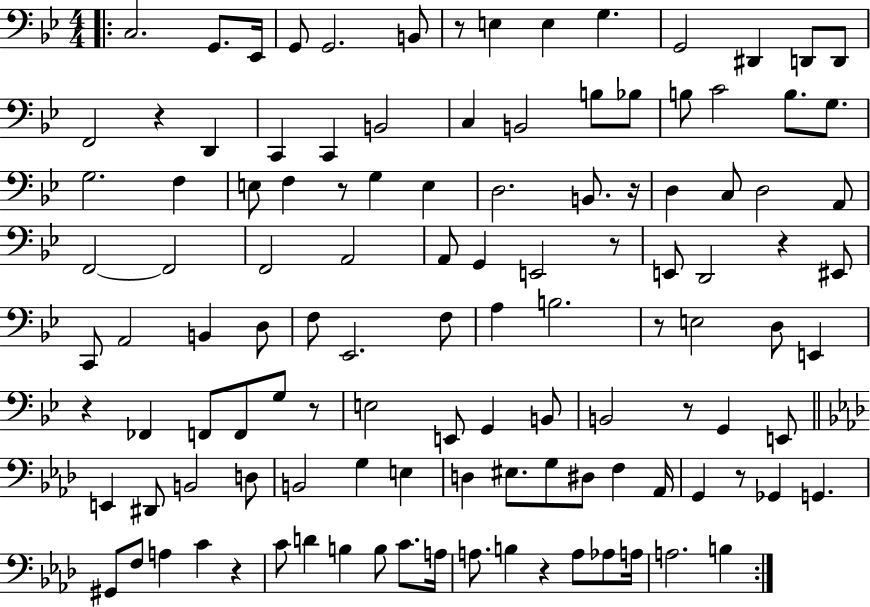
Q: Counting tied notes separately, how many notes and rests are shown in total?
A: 117